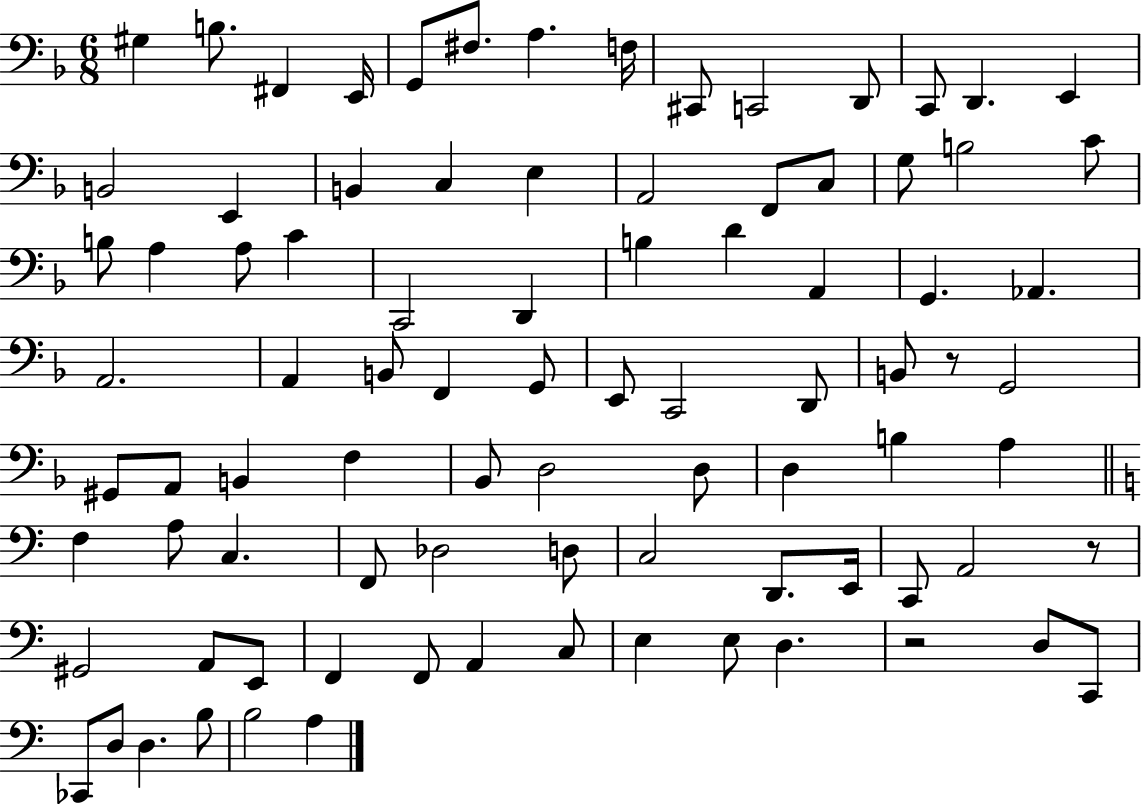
X:1
T:
M:6/8
L:1/8
K:F clef=bass
^G,2 =B,3/2 ^F,,2 E,,/2 | G,, ^F,3/2 A,3 =F,/2 | ^C,, =C,,4 D,, | C,, D,,3 E,,2 |
=B,,4 E,,2 | =B,,2 C,2 E,2 | A,,4 F,, C, | G, =B,4 C |
=B, A,2 A, C2 | C,,4 D,,2 | =B,2 D2 A,,2 | G,,3 _A,,3 |
A,,6 | A,,2 =B,, F,,2 G,, | E,, C,,4 D,, | =B,, z G,,4 |
^G,, A,, =B,,2 F,2 | B,, D,4 D, | D,2 =B,2 A,2 ||
K:Am clef=bass
F,2 A, C,3 | F,, _D,4 =D, | C,4 D,,3/2 E,,/2 | C,, A,,4 z |
^G,,4 A,, E,, | F,,2 F,, A,,2 C, | E,2 E, D,3 | z4 D, C,, |
_C,, D, D,3 B, | B,4 A,2 |]